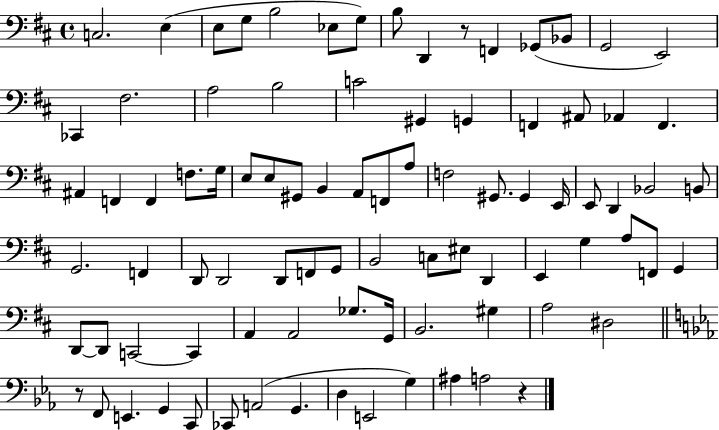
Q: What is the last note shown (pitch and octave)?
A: A3